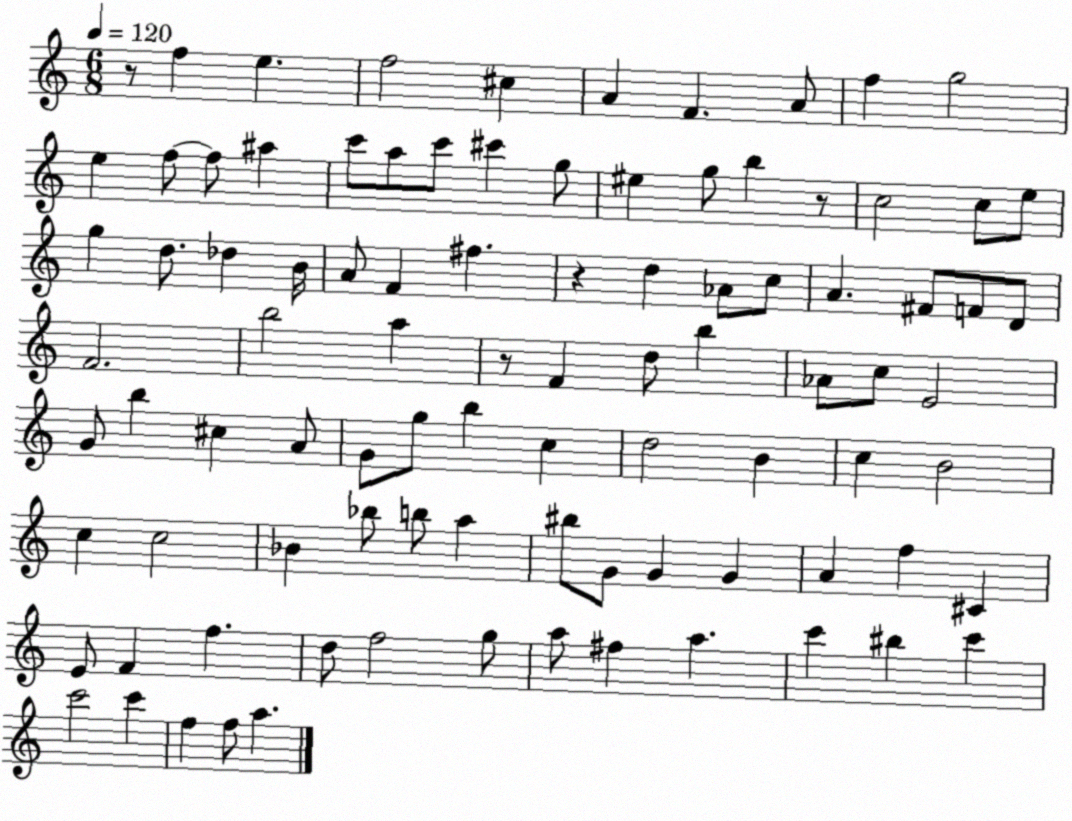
X:1
T:
M:6/8
L:1/8
Q:1/4=120
K:C
z f2 e3 | f4 ^c2 | A2 F3 A | f2 g4 |
e2 f- f ^a2 | c' a c' ^c'2 g | ^e2 g b2 z | c4 c e |
g2 d3/2 _d2 B/2 | A F2 ^f3 | z2 d2 _A c | A3 ^F =F D |
F6 | b4 a2 | z F2 d b2 | _A c E4 |
G b2 ^c2 A | G g b2 c2 | d4 B2 | c2 B4 |
c2 c4 | _B2 _b =b a2 | ^b G G2 G2 | A2 f2 ^C2 |
E F2 f3 | d f4 g | a ^f2 a3 | c'2 ^b2 c'2 |
c'4 c'2 | f2 f a3 |]